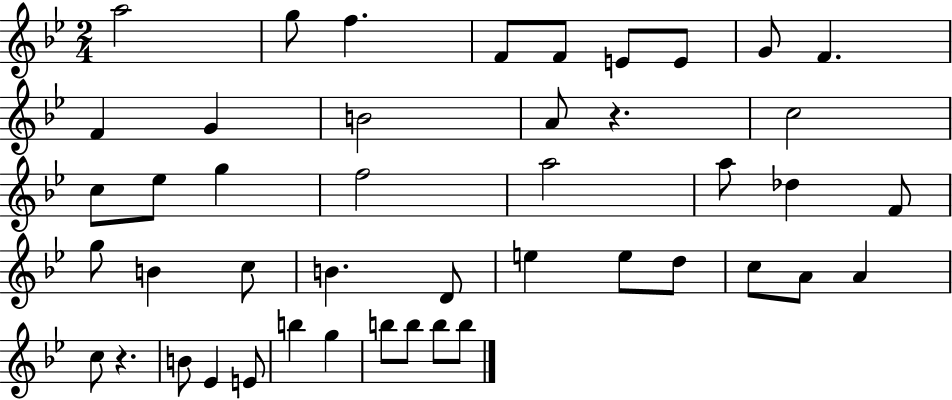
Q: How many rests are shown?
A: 2